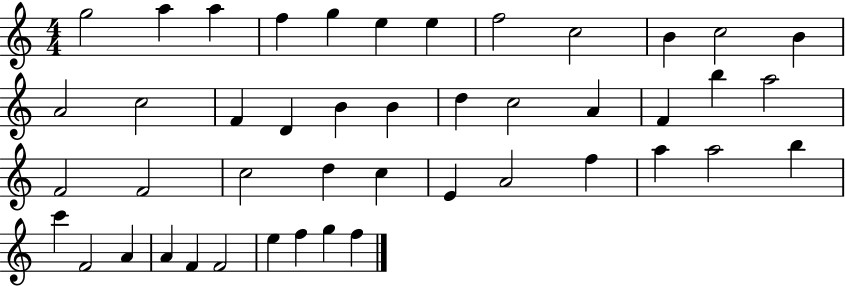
{
  \clef treble
  \numericTimeSignature
  \time 4/4
  \key c \major
  g''2 a''4 a''4 | f''4 g''4 e''4 e''4 | f''2 c''2 | b'4 c''2 b'4 | \break a'2 c''2 | f'4 d'4 b'4 b'4 | d''4 c''2 a'4 | f'4 b''4 a''2 | \break f'2 f'2 | c''2 d''4 c''4 | e'4 a'2 f''4 | a''4 a''2 b''4 | \break c'''4 f'2 a'4 | a'4 f'4 f'2 | e''4 f''4 g''4 f''4 | \bar "|."
}